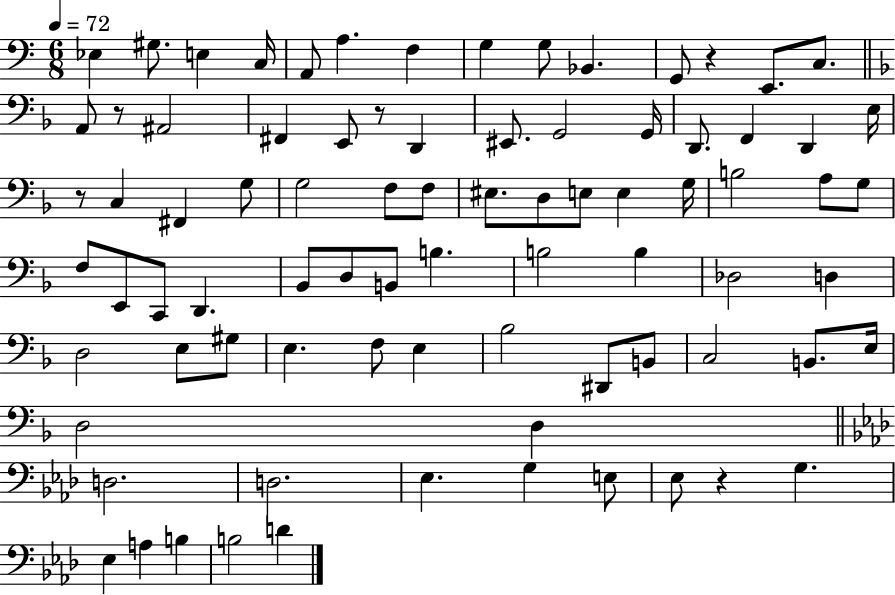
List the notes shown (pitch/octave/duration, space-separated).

Eb3/q G#3/e. E3/q C3/s A2/e A3/q. F3/q G3/q G3/e Bb2/q. G2/e R/q E2/e. C3/e. A2/e R/e A#2/h F#2/q E2/e R/e D2/q E#2/e. G2/h G2/s D2/e. F2/q D2/q E3/s R/e C3/q F#2/q G3/e G3/h F3/e F3/e E#3/e. D3/e E3/e E3/q G3/s B3/h A3/e G3/e F3/e E2/e C2/e D2/q. Bb2/e D3/e B2/e B3/q. B3/h B3/q Db3/h D3/q D3/h E3/e G#3/e E3/q. F3/e E3/q Bb3/h D#2/e B2/e C3/h B2/e. E3/s D3/h D3/q D3/h. D3/h. Eb3/q. G3/q E3/e Eb3/e R/q G3/q. Eb3/q A3/q B3/q B3/h D4/q